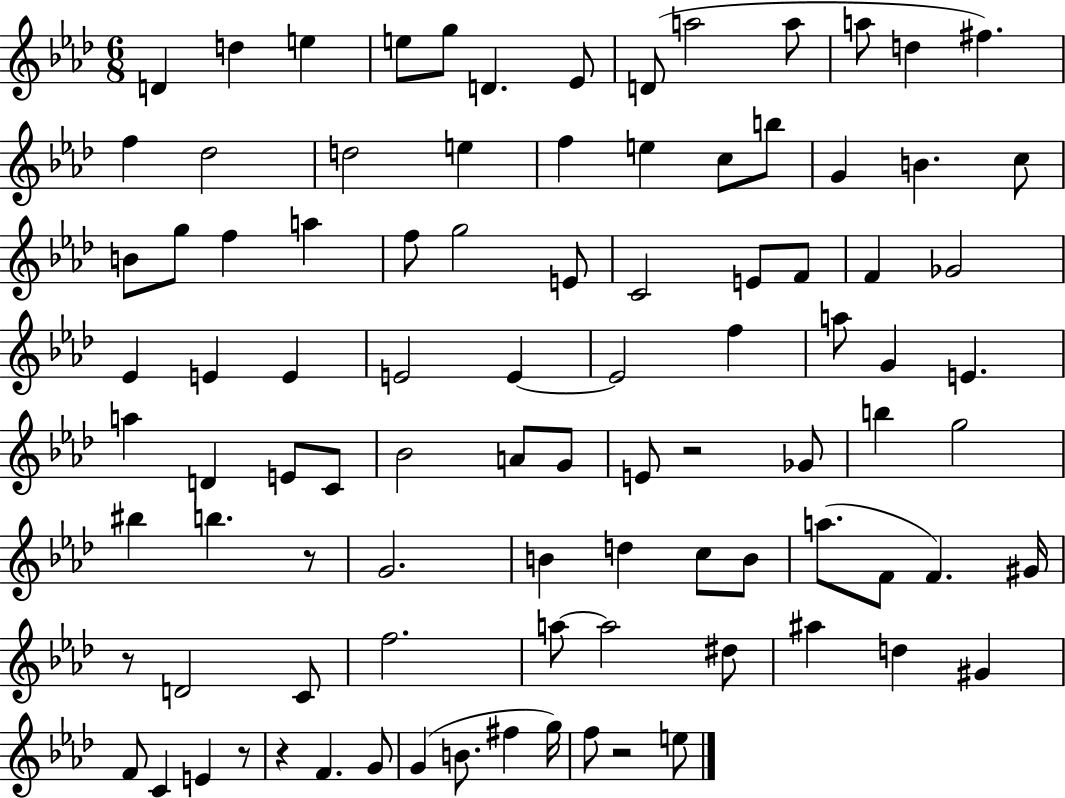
D4/q D5/q E5/q E5/e G5/e D4/q. Eb4/e D4/e A5/h A5/e A5/e D5/q F#5/q. F5/q Db5/h D5/h E5/q F5/q E5/q C5/e B5/e G4/q B4/q. C5/e B4/e G5/e F5/q A5/q F5/e G5/h E4/e C4/h E4/e F4/e F4/q Gb4/h Eb4/q E4/q E4/q E4/h E4/q E4/h F5/q A5/e G4/q E4/q. A5/q D4/q E4/e C4/e Bb4/h A4/e G4/e E4/e R/h Gb4/e B5/q G5/h B#5/q B5/q. R/e G4/h. B4/q D5/q C5/e B4/e A5/e. F4/e F4/q. G#4/s R/e D4/h C4/e F5/h. A5/e A5/h D#5/e A#5/q D5/q G#4/q F4/e C4/q E4/q R/e R/q F4/q. G4/e G4/q B4/e. F#5/q G5/s F5/e R/h E5/e